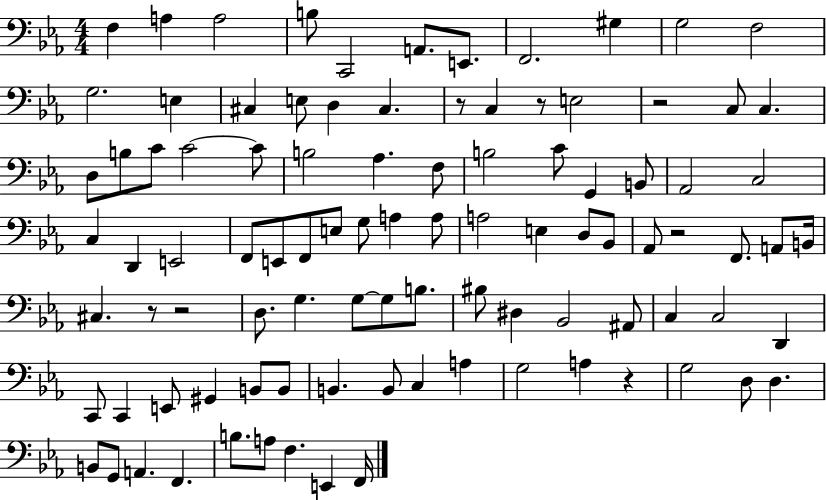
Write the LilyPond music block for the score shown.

{
  \clef bass
  \numericTimeSignature
  \time 4/4
  \key ees \major
  f4 a4 a2 | b8 c,2 a,8. e,8. | f,2. gis4 | g2 f2 | \break g2. e4 | cis4 e8 d4 cis4. | r8 c4 r8 e2 | r2 c8 c4. | \break d8 b8 c'8 c'2~ c'8 | b2 aes4. f8 | b2 c'8 g,4 b,8 | aes,2 c2 | \break c4 d,4 e,2 | f,8 e,8 f,8 e8 g8 a4 a8 | a2 e4 d8 bes,8 | aes,8 r2 f,8. a,8 b,16 | \break cis4. r8 r2 | d8. g4. g8~ g8 b8. | bis8 dis4 bes,2 ais,8 | c4 c2 d,4 | \break c,8 c,4 e,8 gis,4 b,8 b,8 | b,4. b,8 c4 a4 | g2 a4 r4 | g2 d8 d4. | \break b,8 g,8 a,4. f,4. | b8. a8 f4. e,4 f,16 | \bar "|."
}